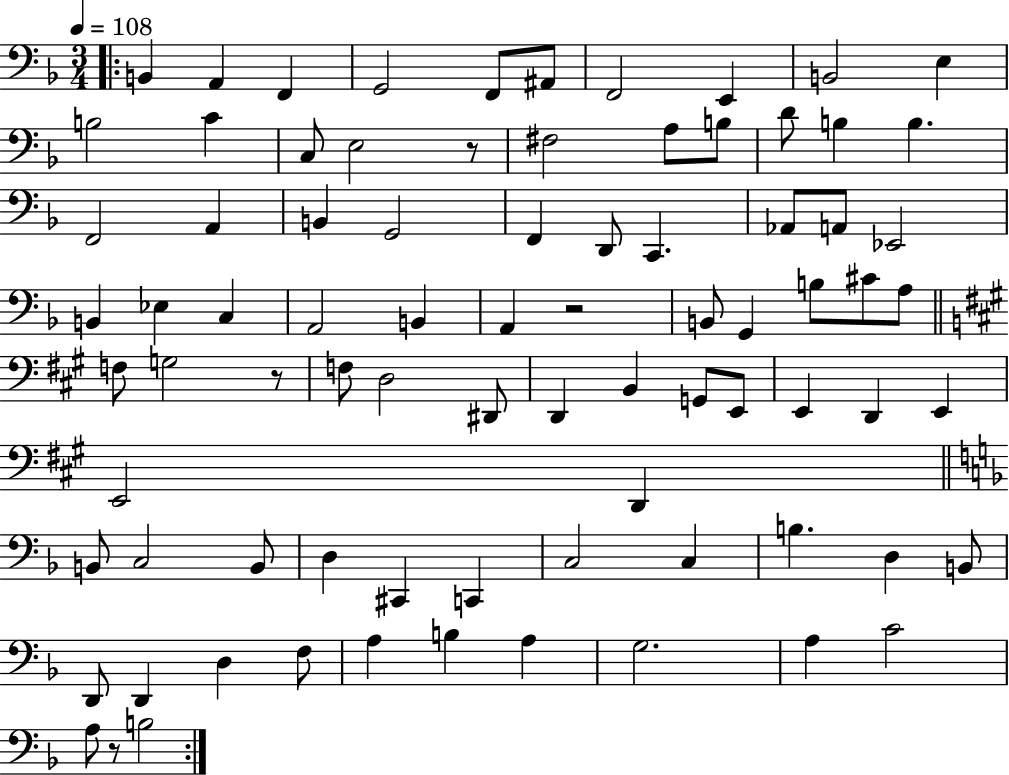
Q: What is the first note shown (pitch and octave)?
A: B2